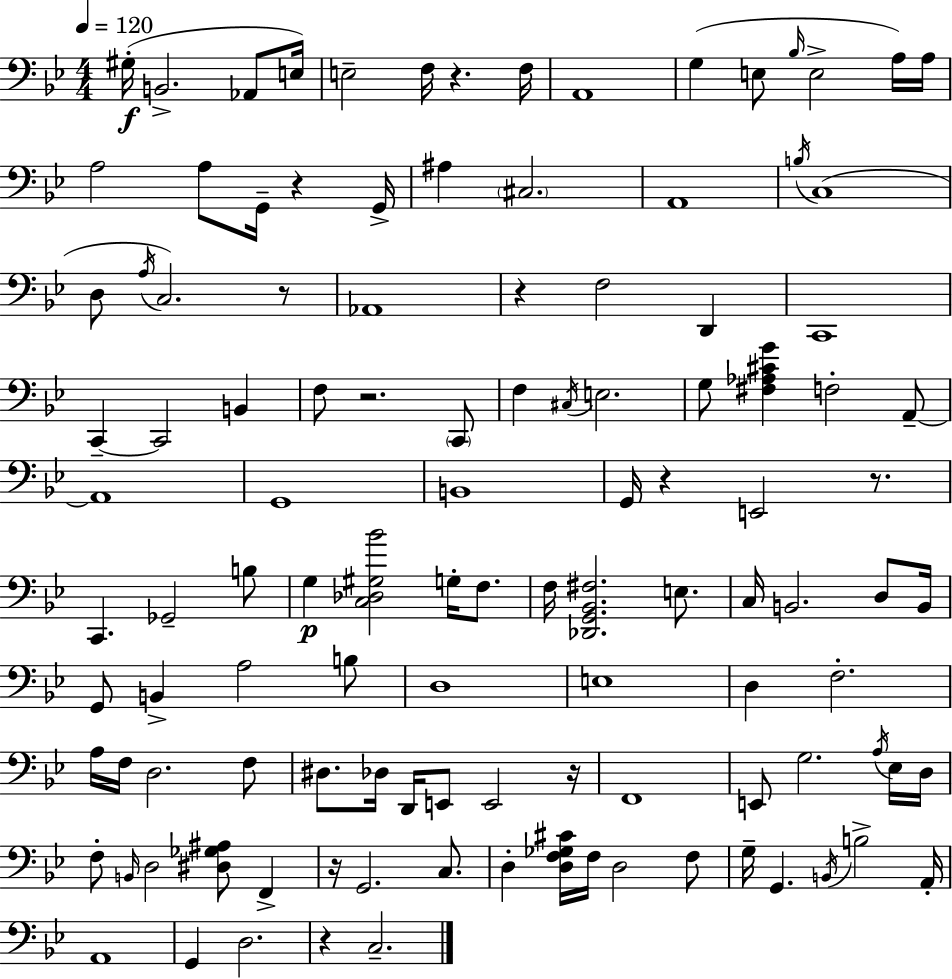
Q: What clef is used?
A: bass